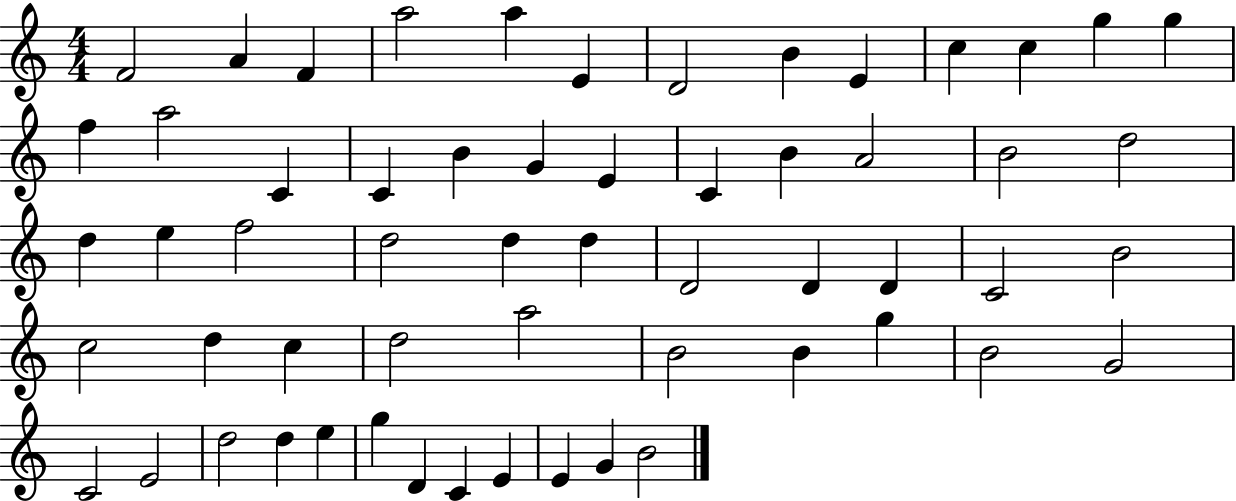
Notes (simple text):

F4/h A4/q F4/q A5/h A5/q E4/q D4/h B4/q E4/q C5/q C5/q G5/q G5/q F5/q A5/h C4/q C4/q B4/q G4/q E4/q C4/q B4/q A4/h B4/h D5/h D5/q E5/q F5/h D5/h D5/q D5/q D4/h D4/q D4/q C4/h B4/h C5/h D5/q C5/q D5/h A5/h B4/h B4/q G5/q B4/h G4/h C4/h E4/h D5/h D5/q E5/q G5/q D4/q C4/q E4/q E4/q G4/q B4/h